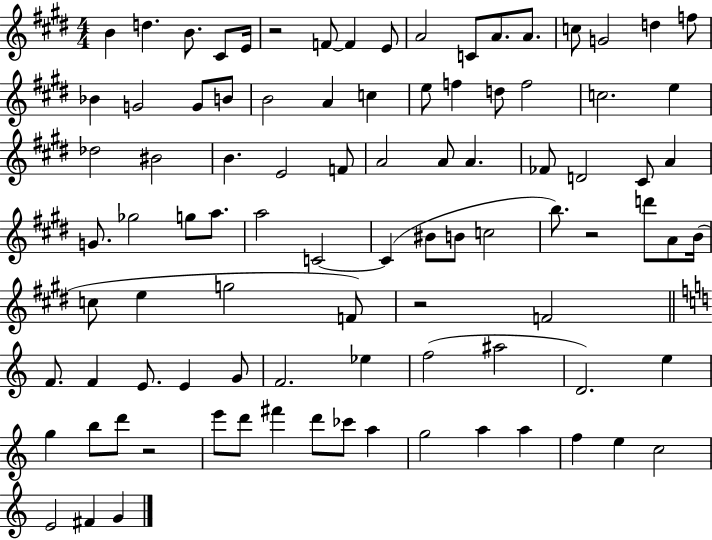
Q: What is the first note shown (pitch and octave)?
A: B4